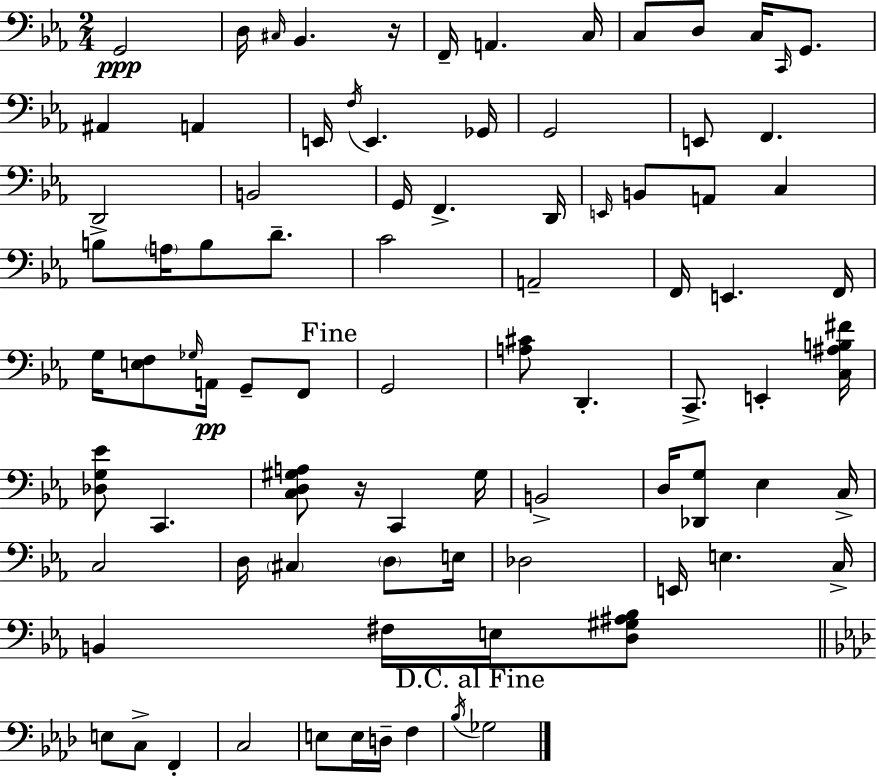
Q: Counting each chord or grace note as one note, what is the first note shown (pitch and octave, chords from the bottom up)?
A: G2